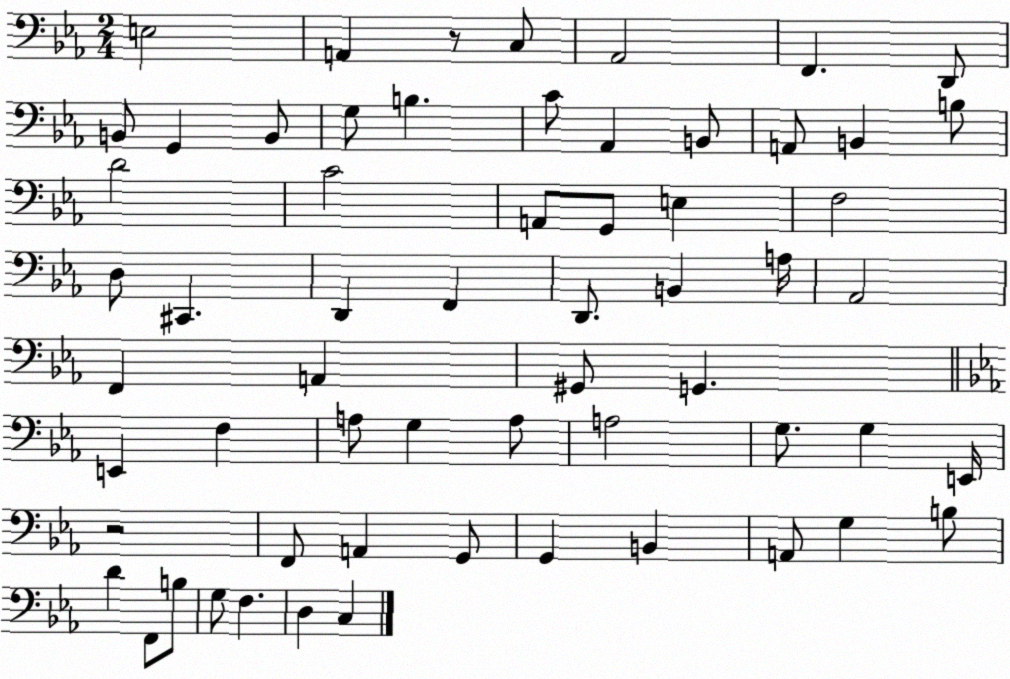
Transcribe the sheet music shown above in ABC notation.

X:1
T:
M:2/4
L:1/8
K:Eb clef=bass
=E,4 | =A,,2 z C, | A,,4 | F,,3 D,, |
=B,, G,,2 =B,, | G, =B,3 | C A,,2 =B,, | =A,, =B,,2 =B, |
D4 | C4 | =A,, G,, =E,2 | F,4 |
D, ^C,,3 | D,,2 F,,2 | D,,3/2 =B,,2 =A,/2 | A,,4 |
F,,2 =A,,2 | ^G,, =G,,3 ||
K:Cm clef=bass
=E,,2 F,2 | =A, G,2 =A, | =A,4 | G,3/2 G,2 =E,,/2 |
z4 | F,, =A,,2 G,, | G,,2 =B,,2 | =A,, G,2 =B, |
D2 F,, =B, | G, F,3 | D,2 C,2 |]